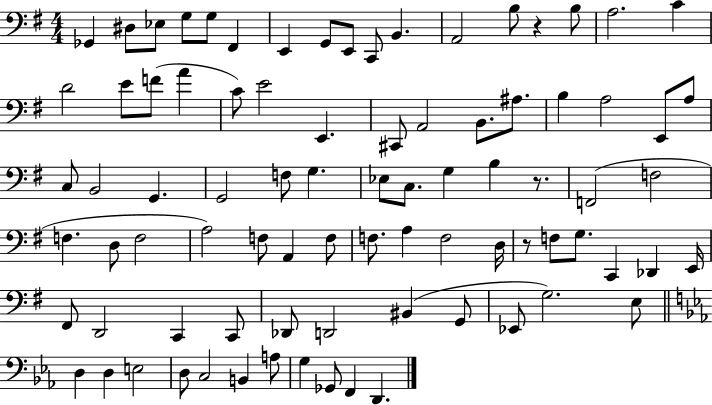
Gb2/q D#3/e Eb3/e G3/e G3/e F#2/q E2/q G2/e E2/e C2/e B2/q. A2/h B3/e R/q B3/e A3/h. C4/q D4/h E4/e F4/e A4/q C4/e E4/h E2/q. C#2/e A2/h B2/e. A#3/e. B3/q A3/h E2/e A3/e C3/e B2/h G2/q. G2/h F3/e G3/q. Eb3/e C3/e. G3/q B3/q R/e. F2/h F3/h F3/q. D3/e F3/h A3/h F3/e A2/q F3/e F3/e. A3/q F3/h D3/s R/e F3/e G3/e. C2/q Db2/q E2/s F#2/e D2/h C2/q C2/e Db2/e D2/h B#2/q G2/e Eb2/e G3/h. E3/e D3/q D3/q E3/h D3/e C3/h B2/q A3/e G3/q Gb2/e F2/q D2/q.